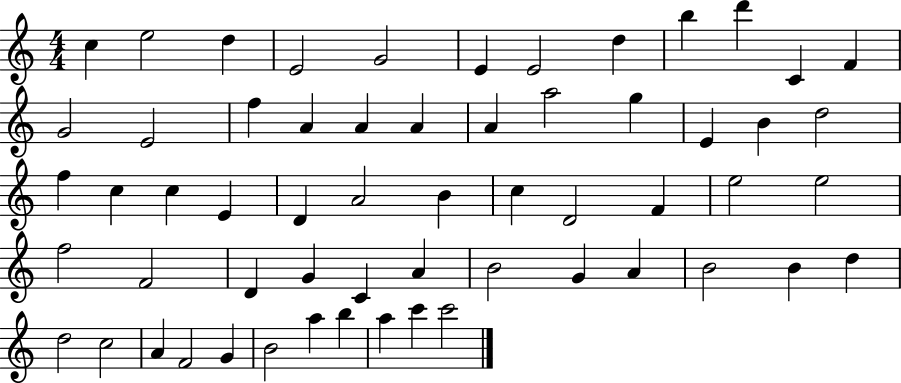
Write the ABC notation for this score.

X:1
T:
M:4/4
L:1/8
K:C
c2 e4 d2 | E4 G4 | E2 E4 d2 | b2 d'2 C2 F2 |
G4 E4 | f2 A2 A2 A2 | A2 a4 g2 | E2 B2 d4 |
f2 c2 c2 E2 | D2 A4 B2 | c2 D4 F2 | e4 e4 |
f4 F4 | D2 G2 C2 A2 | B4 G2 A2 | B4 B2 d2 |
d4 c4 | A2 F4 G2 | B4 a2 b2 | a2 c'2 c'4 |]